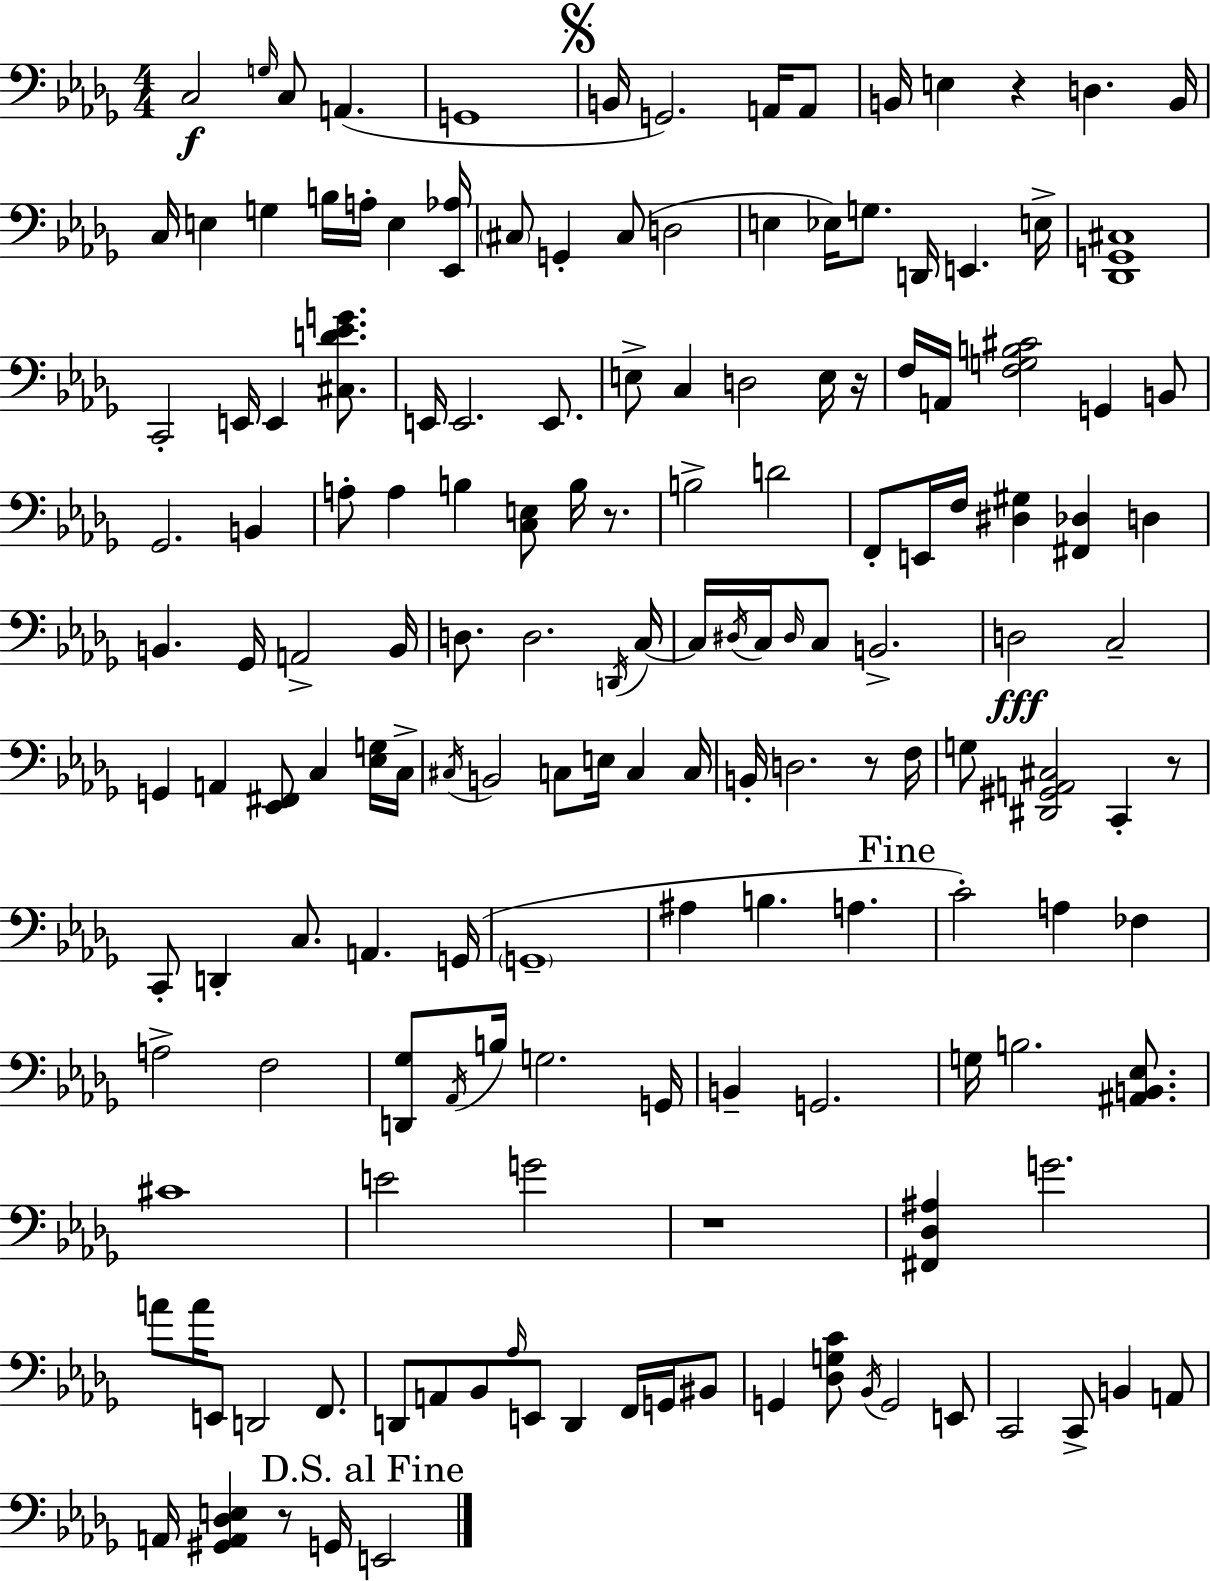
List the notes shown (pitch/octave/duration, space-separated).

C3/h {G3/s} C3/e A2/q. G2/w B2/s G2/h. A2/s A2/e B2/s E3/q R/q D3/q. B2/s C3/s E3/q G3/q B3/s A3/s E3/q [Eb2,Ab3]/s C#3/e G2/q C#3/e D3/h E3/q Eb3/s G3/e. D2/s E2/q. E3/s [Db2,G2,C#3]/w C2/h E2/s E2/q [C#3,D4,Eb4,G4]/e. E2/s E2/h. E2/e. E3/e C3/q D3/h E3/s R/s F3/s A2/s [F3,G3,B3,C#4]/h G2/q B2/e Gb2/h. B2/q A3/e A3/q B3/q [C3,E3]/e B3/s R/e. B3/h D4/h F2/e E2/s F3/s [D#3,G#3]/q [F#2,Db3]/q D3/q B2/q. Gb2/s A2/h B2/s D3/e. D3/h. {D2/s} C3/s C3/s {D#3/s} C3/s {D#3/s} C3/e B2/h. D3/h C3/h G2/q A2/q [Eb2,F#2]/e C3/q [Eb3,G3]/s C3/s {C#3/s} B2/h C3/e E3/s C3/q C3/s B2/s D3/h. R/e F3/s G3/e [D#2,G#2,A2,C#3]/h C2/q R/e C2/e D2/q C3/e. A2/q. G2/s G2/w A#3/q B3/q. A3/q. C4/h A3/q Fb3/q A3/h F3/h [D2,Gb3]/e {Ab2/s} B3/s G3/h. G2/s B2/q G2/h. G3/s B3/h. [A#2,B2,Eb3]/e. C#4/w E4/h G4/h R/w [F#2,Db3,A#3]/q G4/h. A4/e A4/s E2/e D2/h F2/e. D2/e A2/e Bb2/e {Ab3/s} E2/e D2/q F2/s G2/s B#2/e G2/q [Db3,G3,C4]/e {Bb2/s} G2/h E2/e C2/h C2/e B2/q A2/e A2/s [G#2,A2,Db3,E3]/q R/e G2/s E2/h